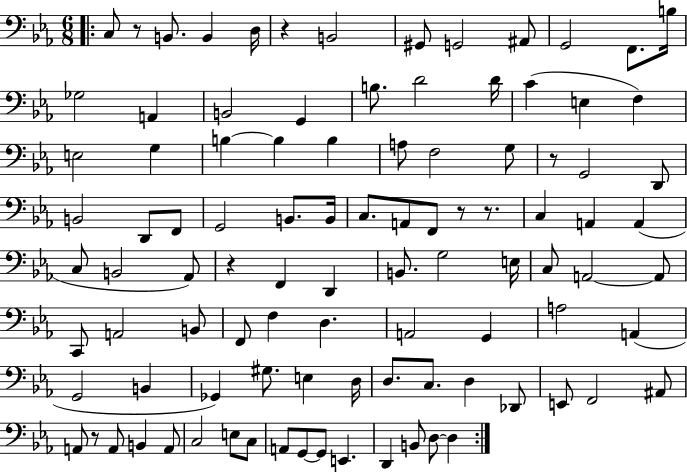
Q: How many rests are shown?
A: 7